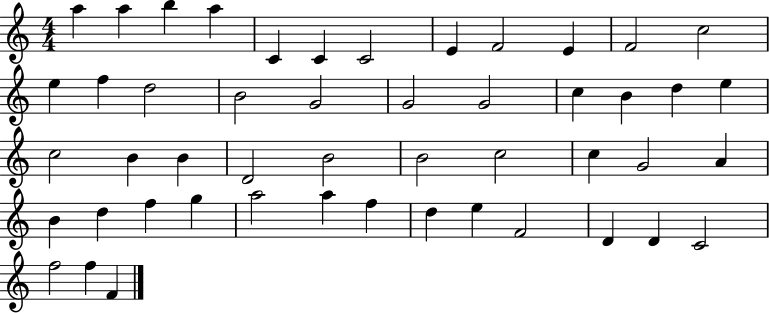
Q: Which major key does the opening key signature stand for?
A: C major